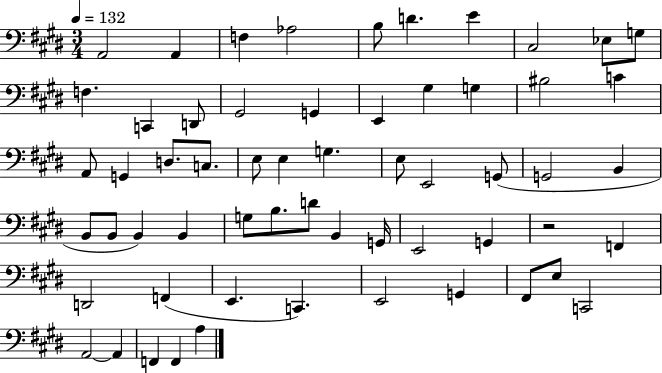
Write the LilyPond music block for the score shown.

{
  \clef bass
  \numericTimeSignature
  \time 3/4
  \key e \major
  \tempo 4 = 132
  a,2 a,4 | f4 aes2 | b8 d'4. e'4 | cis2 ees8 g8 | \break f4. c,4 d,8 | gis,2 g,4 | e,4 gis4 g4 | bis2 c'4 | \break a,8 g,4 d8. c8. | e8 e4 g4. | e8 e,2 g,8( | g,2 b,4 | \break b,8 b,8 b,4) b,4 | g8 b8. d'8 b,4 g,16 | e,2 g,4 | r2 f,4 | \break d,2 f,4( | e,4. c,4.) | e,2 g,4 | fis,8 e8 c,2 | \break a,2~ a,4 | f,4 f,4 a4 | \bar "|."
}